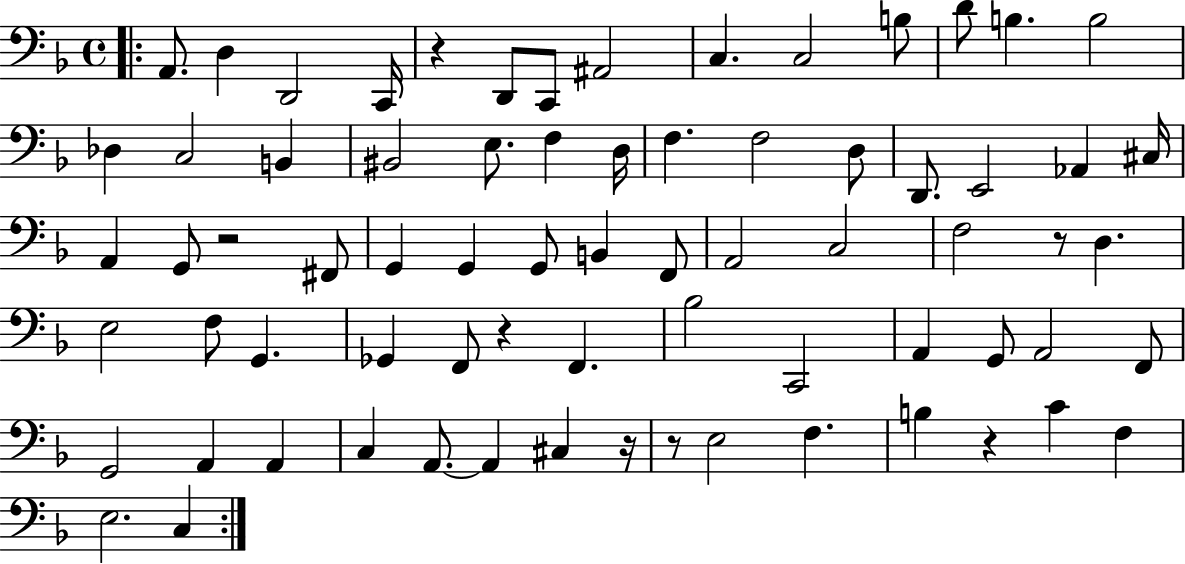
A2/e. D3/q D2/h C2/s R/q D2/e C2/e A#2/h C3/q. C3/h B3/e D4/e B3/q. B3/h Db3/q C3/h B2/q B#2/h E3/e. F3/q D3/s F3/q. F3/h D3/e D2/e. E2/h Ab2/q C#3/s A2/q G2/e R/h F#2/e G2/q G2/q G2/e B2/q F2/e A2/h C3/h F3/h R/e D3/q. E3/h F3/e G2/q. Gb2/q F2/e R/q F2/q. Bb3/h C2/h A2/q G2/e A2/h F2/e G2/h A2/q A2/q C3/q A2/e. A2/q C#3/q R/s R/e E3/h F3/q. B3/q R/q C4/q F3/q E3/h. C3/q